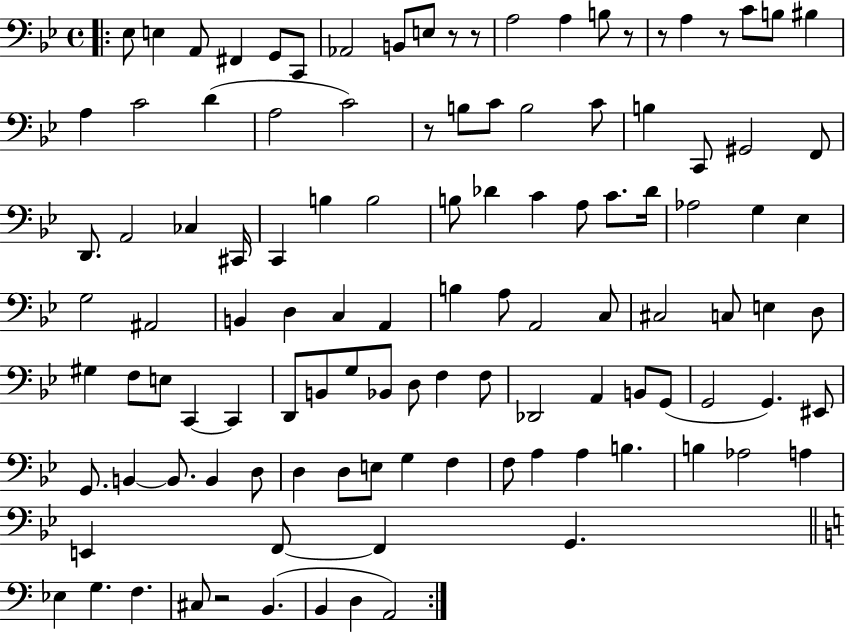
X:1
T:
M:C
L:1/8
K:Bb clef=bass
|: E, =E,2 A,, ^F,,2 G,, C,, | _A,,4 =B,, =E, z z | A,4 A,2 =B, z | z A,2 z C =B, ^B,2 |
A,2 C4 (D2 | A,4 C4) | z =B, C =B,4 C | =B,2 C,, ^G,,4 F,, |
D,,3/2 A,,4 _C,2 ^C,,/2 | C,,2 =B,2 =B,4 | =B, _D2 C2 A, C3/2 _D/2 | _A,4 G,2 E,2 |
G,4 ^A,,4 | =B,,2 D,2 C,2 A,,2 | =B,2 A, A,,4 C, | ^C,4 =C, =E,2 D, |
^G,2 F, =E, C,,2- C,,2 | D,, =B,, G, _B,, D, F,2 F, | _D,,4 A,,2 =B,, (G,, | G,,4 G,,3) ^E,, |
G,,3/2 =B,,2- =B,,3/2 =B,,2 D, | D,2 D, =E, G,2 F,2 | F, A,2 A,2 =B,3 | =B,2 _A,4 =A,2 |
=E,,2 F,,- F,,2 G,,3 ||
K:Am clef=bass
_E,2 G,3 F,3 | ^C, z4 (B,,3 | B,,2 D,2 A,,4) :|